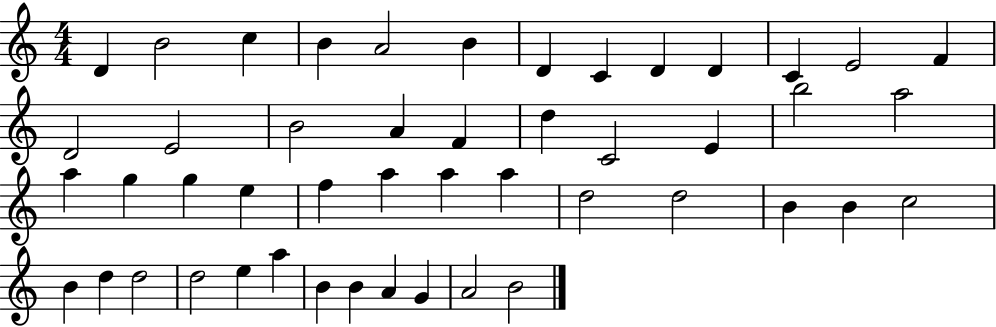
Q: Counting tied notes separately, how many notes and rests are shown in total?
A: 48